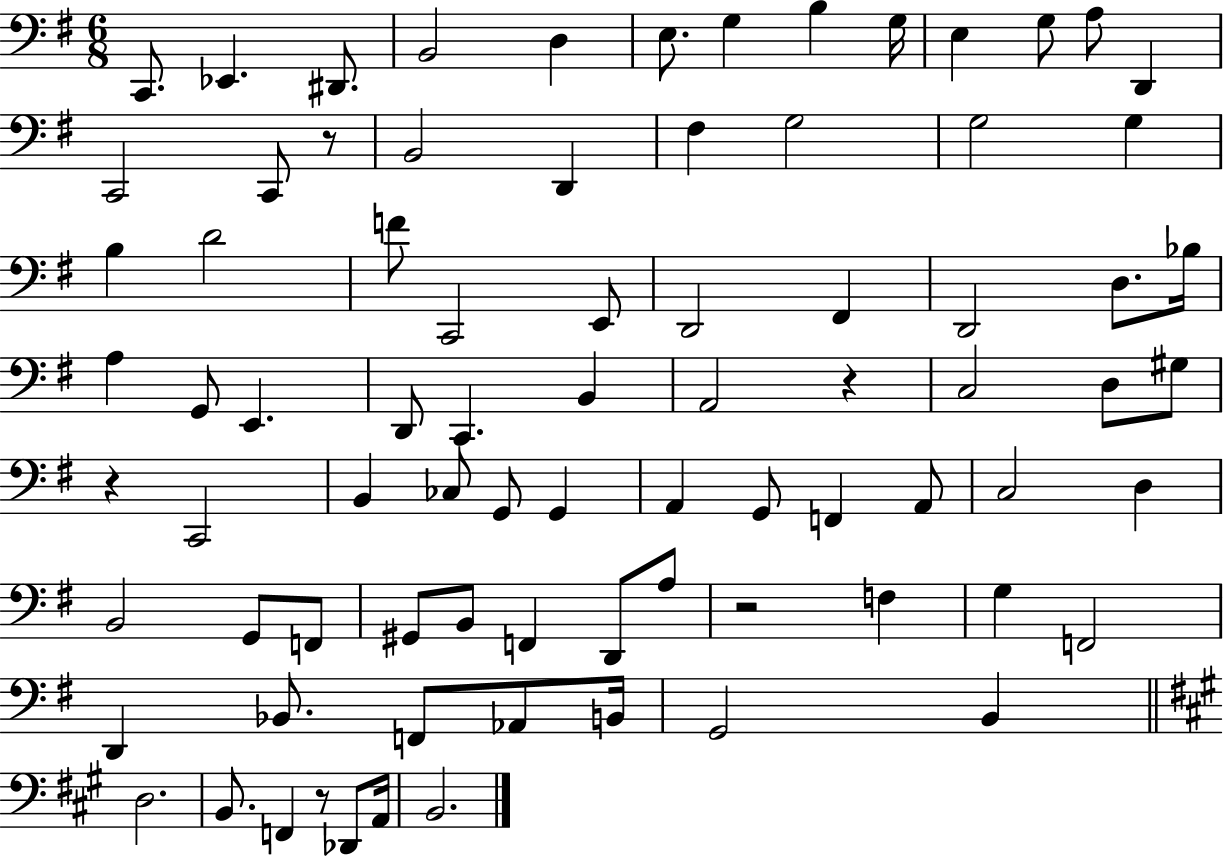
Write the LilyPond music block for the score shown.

{
  \clef bass
  \numericTimeSignature
  \time 6/8
  \key g \major
  c,8. ees,4. dis,8. | b,2 d4 | e8. g4 b4 g16 | e4 g8 a8 d,4 | \break c,2 c,8 r8 | b,2 d,4 | fis4 g2 | g2 g4 | \break b4 d'2 | f'8 c,2 e,8 | d,2 fis,4 | d,2 d8. bes16 | \break a4 g,8 e,4. | d,8 c,4. b,4 | a,2 r4 | c2 d8 gis8 | \break r4 c,2 | b,4 ces8 g,8 g,4 | a,4 g,8 f,4 a,8 | c2 d4 | \break b,2 g,8 f,8 | gis,8 b,8 f,4 d,8 a8 | r2 f4 | g4 f,2 | \break d,4 bes,8. f,8 aes,8 b,16 | g,2 b,4 | \bar "||" \break \key a \major d2. | b,8. f,4 r8 des,8 a,16 | b,2. | \bar "|."
}